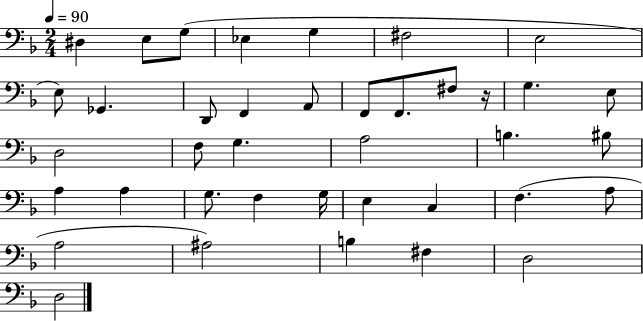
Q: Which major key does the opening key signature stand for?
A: F major